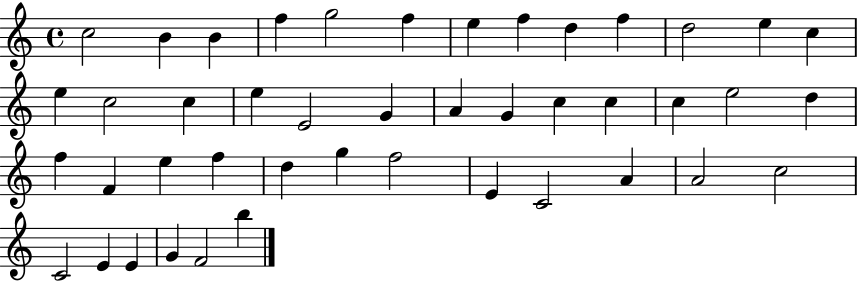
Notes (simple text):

C5/h B4/q B4/q F5/q G5/h F5/q E5/q F5/q D5/q F5/q D5/h E5/q C5/q E5/q C5/h C5/q E5/q E4/h G4/q A4/q G4/q C5/q C5/q C5/q E5/h D5/q F5/q F4/q E5/q F5/q D5/q G5/q F5/h E4/q C4/h A4/q A4/h C5/h C4/h E4/q E4/q G4/q F4/h B5/q